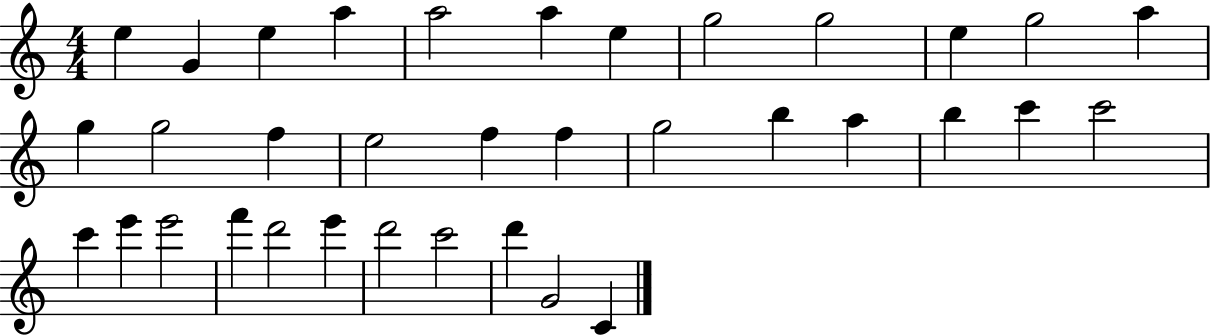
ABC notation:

X:1
T:
M:4/4
L:1/8
K:C
e2 G2 e2 a2 | a4 a2 e2 | g4 g4 | e2 g4 a2 |
g2 g4 f2 | e4 f2 f2 | g4 b2 a2 | b2 c'2 c'4 |
c'2 e'2 e'4 | f'2 d'4 e'2 | d'4 c'4 | d'2 G4 C2 |]